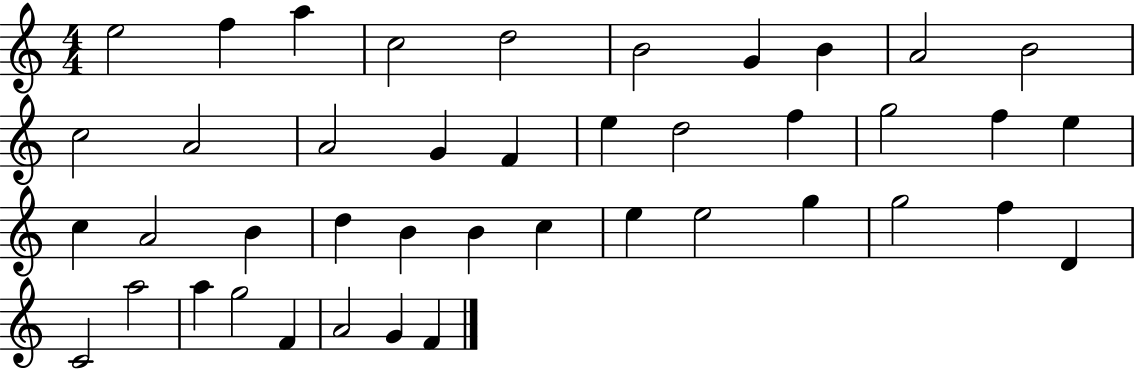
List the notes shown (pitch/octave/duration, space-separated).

E5/h F5/q A5/q C5/h D5/h B4/h G4/q B4/q A4/h B4/h C5/h A4/h A4/h G4/q F4/q E5/q D5/h F5/q G5/h F5/q E5/q C5/q A4/h B4/q D5/q B4/q B4/q C5/q E5/q E5/h G5/q G5/h F5/q D4/q C4/h A5/h A5/q G5/h F4/q A4/h G4/q F4/q